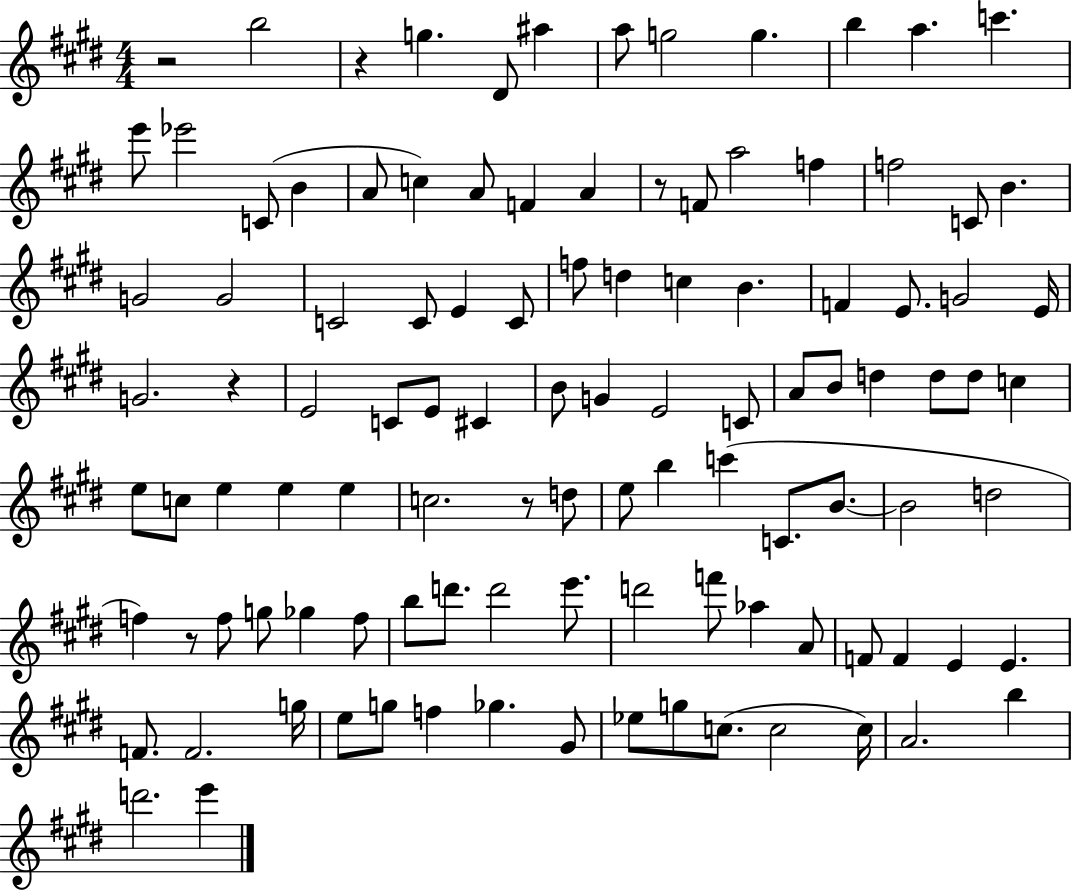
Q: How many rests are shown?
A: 6